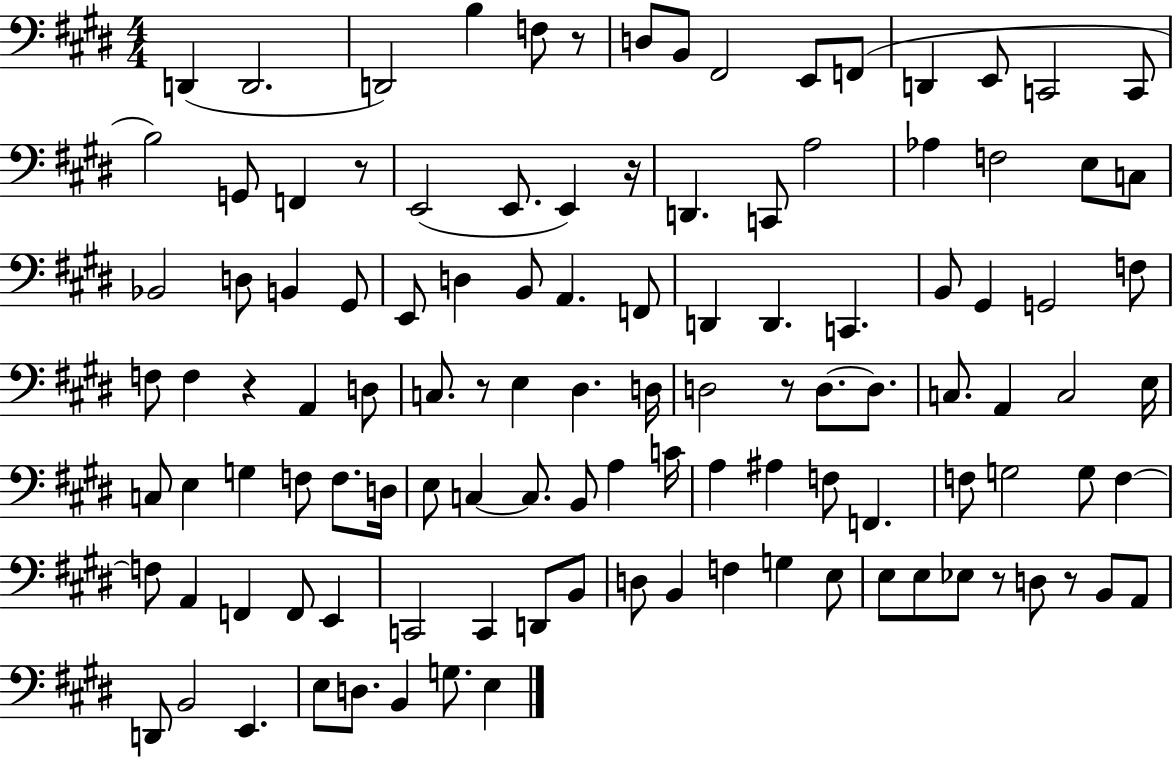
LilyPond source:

{
  \clef bass
  \numericTimeSignature
  \time 4/4
  \key e \major
  d,4( d,2. | d,2) b4 f8 r8 | d8 b,8 fis,2 e,8 f,8( | d,4 e,8 c,2 c,8 | \break b2) g,8 f,4 r8 | e,2( e,8. e,4) r16 | d,4. c,8 a2 | aes4 f2 e8 c8 | \break bes,2 d8 b,4 gis,8 | e,8 d4 b,8 a,4. f,8 | d,4 d,4. c,4. | b,8 gis,4 g,2 f8 | \break f8 f4 r4 a,4 d8 | c8. r8 e4 dis4. d16 | d2 r8 d8.~ d8. | c8. a,4 c2 e16 | \break c8 e4 g4 f8 f8. d16 | e8 c4~ c8. b,8 a4 c'16 | a4 ais4 f8 f,4. | f8 g2 g8 f4~ | \break f8 a,4 f,4 f,8 e,4 | c,2 c,4 d,8 b,8 | d8 b,4 f4 g4 e8 | e8 e8 ees8 r8 d8 r8 b,8 a,8 | \break d,8 b,2 e,4. | e8 d8. b,4 g8. e4 | \bar "|."
}